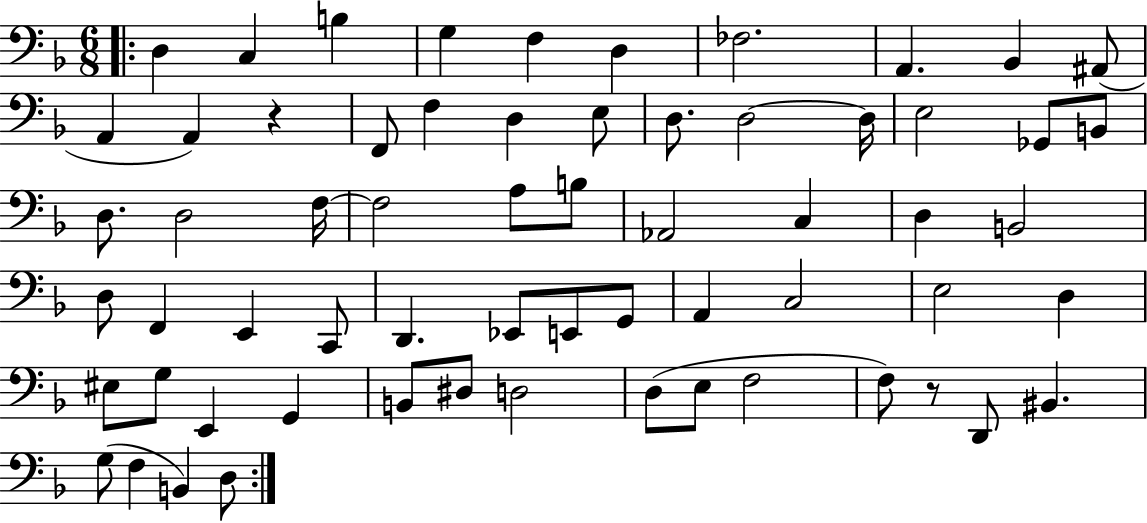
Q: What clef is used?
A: bass